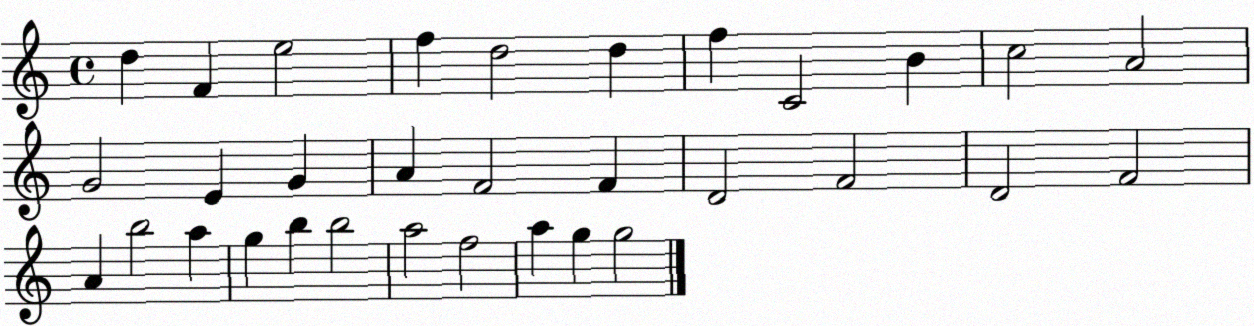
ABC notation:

X:1
T:
M:C
L:1/8
K:C
d2 F2 e4 | f2 d4 d2 | f2 C4 B2 | c4 A4 |
G4 E2 G2 | A2 F4 F2 | D4 F4 | D4 F4 |
A2 b4 a2 | g2 b2 b4 | a4 f4 | a2 g2 g4 |]